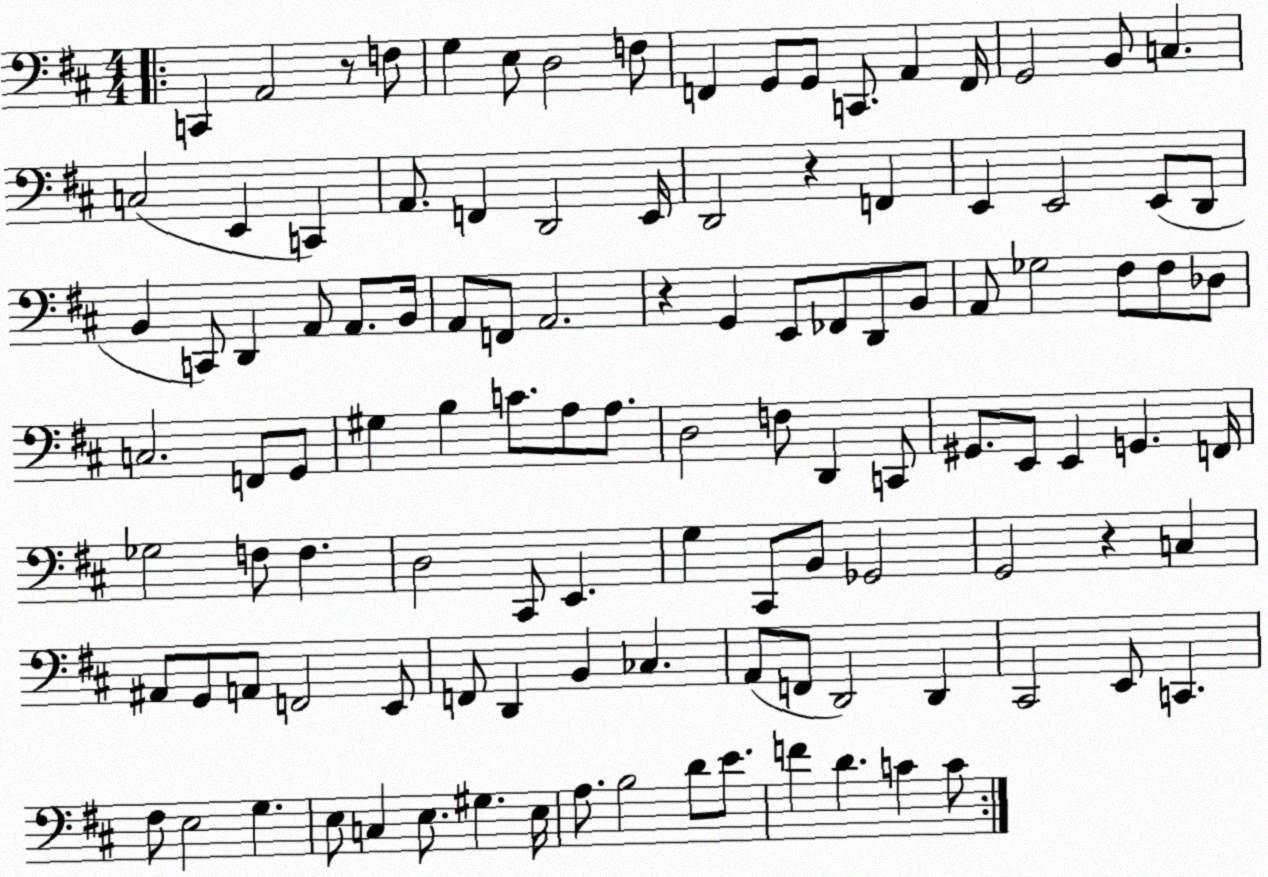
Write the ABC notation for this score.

X:1
T:
M:4/4
L:1/8
K:D clef=bass
|: =C,,2 A,,4 z =F, | G,2 E, D,4 =F, | =F,,2 G,, G,, =C,,3/2 A,,2 =F,,/2 | G,,4 B,, =C,3 |
(=C,4 E,,2 =C,,2) | A,,3/2 =F,,2 D,,4 E,,/2 | D,,4 z2 =F,,2 | E,,2 E,,4 (E,, D,, |
B,,2 =C,,) D,,2 A,, A,,3/2 B,,/2 | A,, =F,, A,,6 | z2 G,,2 E,, _F,, D,, B,, | A,, _G,4 F, F, _D, |
=C,6 =F,, G,, | ^G,2 B,2 =C3/2 A, A,3/2 | D,4 =F, D,,2 =C,, | ^G,,3/2 E,, E,,2 =G,,3 =F,,/2 |
_G,4 =F, =F,3 | D,4 C,, E,,3 | G,2 C,, B,, _G,,4 | G,,4 z2 =C,2 |
^A,, G,, =A,, =F,,4 E,, | =F,, D,,2 B,,2 _C,3 | (A,, =F,, D,,4) D,,2 | C,,4 E,, =C,,3 |
F, E,4 G,3 | E, =C,2 E,3/2 ^G,3 E,/2 | A,3/2 B,4 D E3/2 | =F2 D3 =C2 =C :|